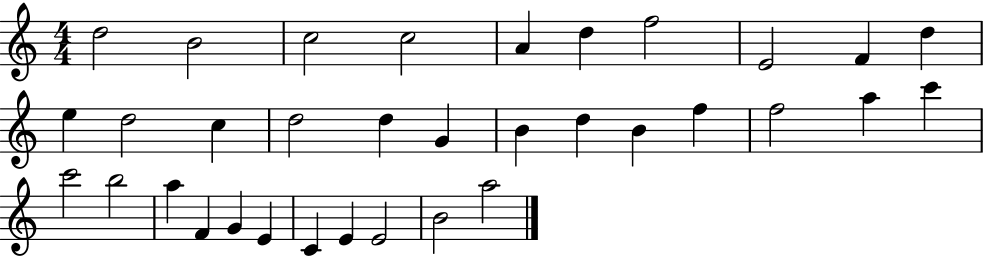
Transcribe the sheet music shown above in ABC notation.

X:1
T:
M:4/4
L:1/8
K:C
d4 B4 | c4 c4 | A2 d2 f4 | E4 F2 d2 |
e2 d4 c2 | d4 d2 G2 | B2 d2 B2 f2 | f4 a2 c'2 |
c'4 b4 | a2 F2 G2 E2 | C2 E2 E4 | B4 a4 |]